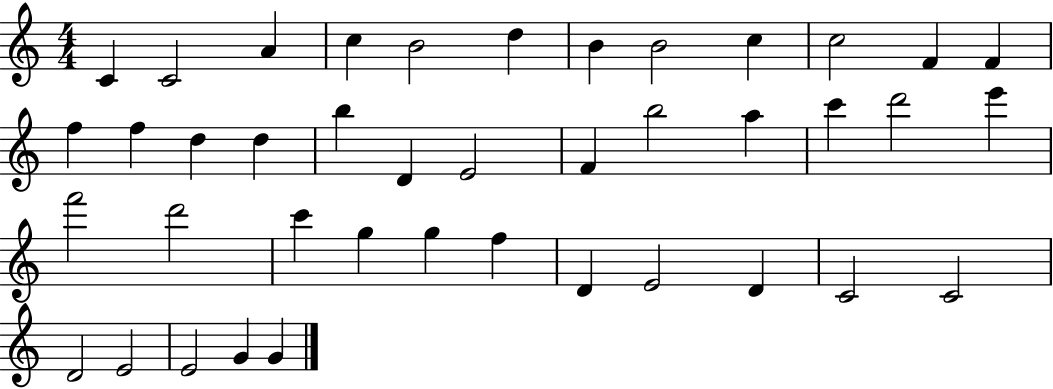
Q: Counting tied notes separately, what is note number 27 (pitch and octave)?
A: D6